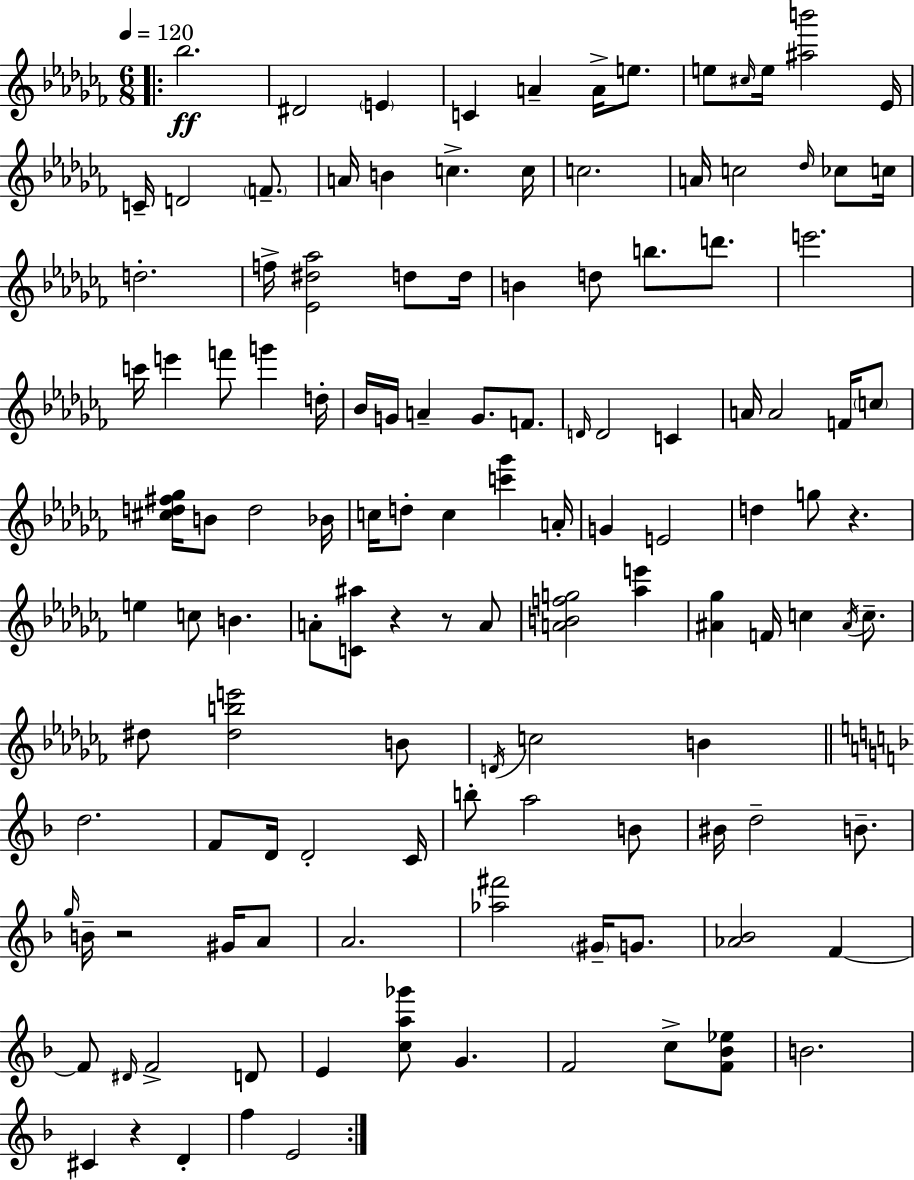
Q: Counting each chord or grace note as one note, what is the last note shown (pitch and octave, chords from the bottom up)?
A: E4